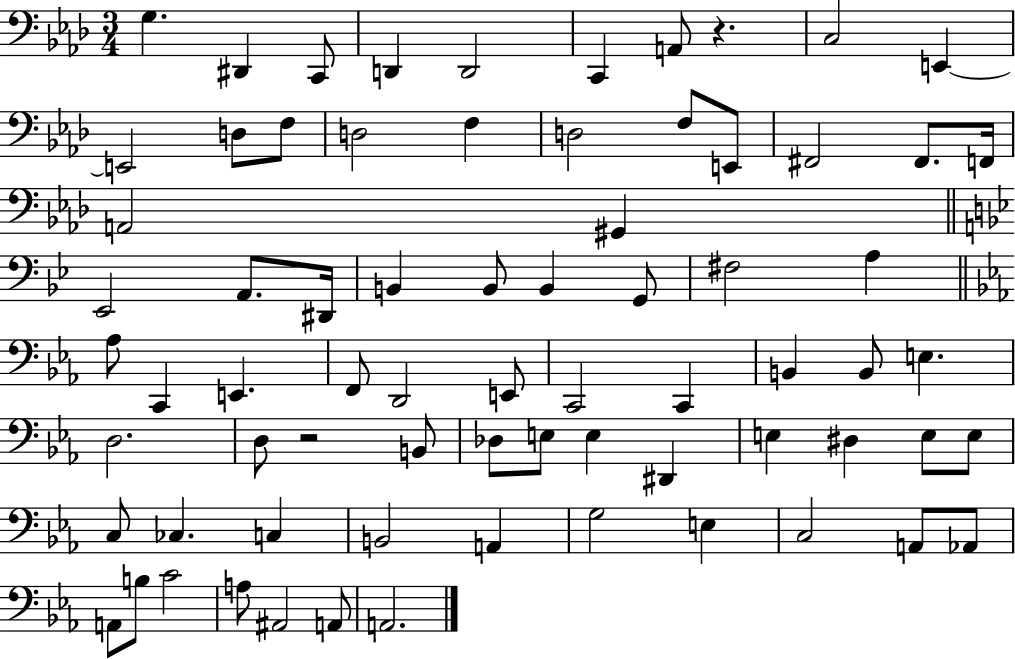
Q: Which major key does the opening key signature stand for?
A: Ab major